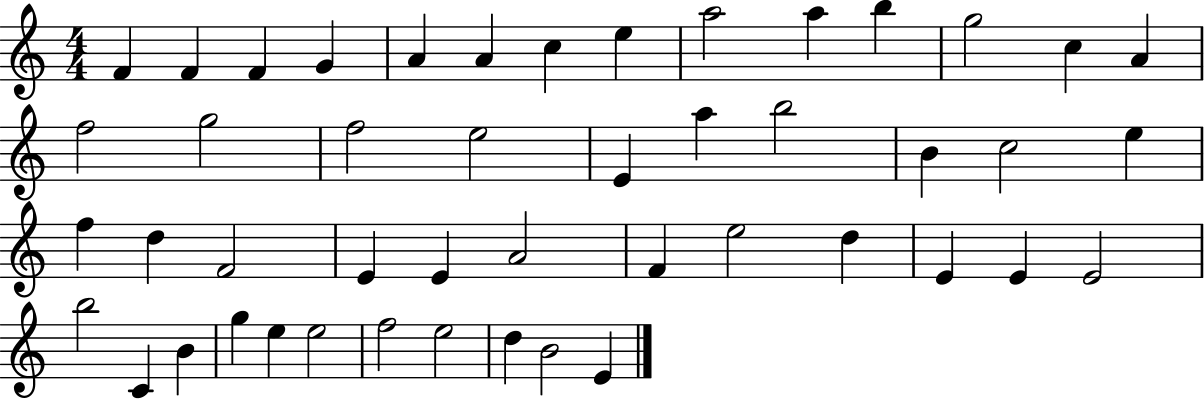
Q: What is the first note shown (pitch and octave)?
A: F4